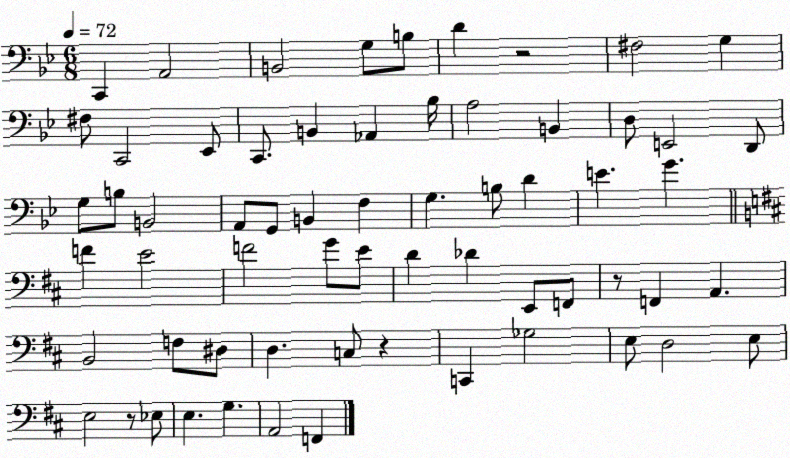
X:1
T:
M:6/8
L:1/8
Q:1/4=72
K:Bb clef=bass
C,,2 A,,4 | =B,,4 G, =B, | D2 z4 | ^F,4 G,2 |
^F, C,,4 E,, | C,,3/2 =B,,2 _A,,2 _B,/2 | A,4 =B,,2 | D, =E,,4 D,, |
G, =B, =B,,4 | A,, G,, =B,,2 F,2 | G,3 =B, D2 | =E3 G3 ||
K:Bm clef=bass
=F2 E4 | =F4 G E | D2 _D2 E,, =F,, | z =F,,2 A,,3 |
B,,4 =F, ^D, | D,3 =C, z2 | =C,,2 _G,4 | E, D,4 E, |
E,4 z _E, | E,3 G,3 | A,,4 =F,,2 |]